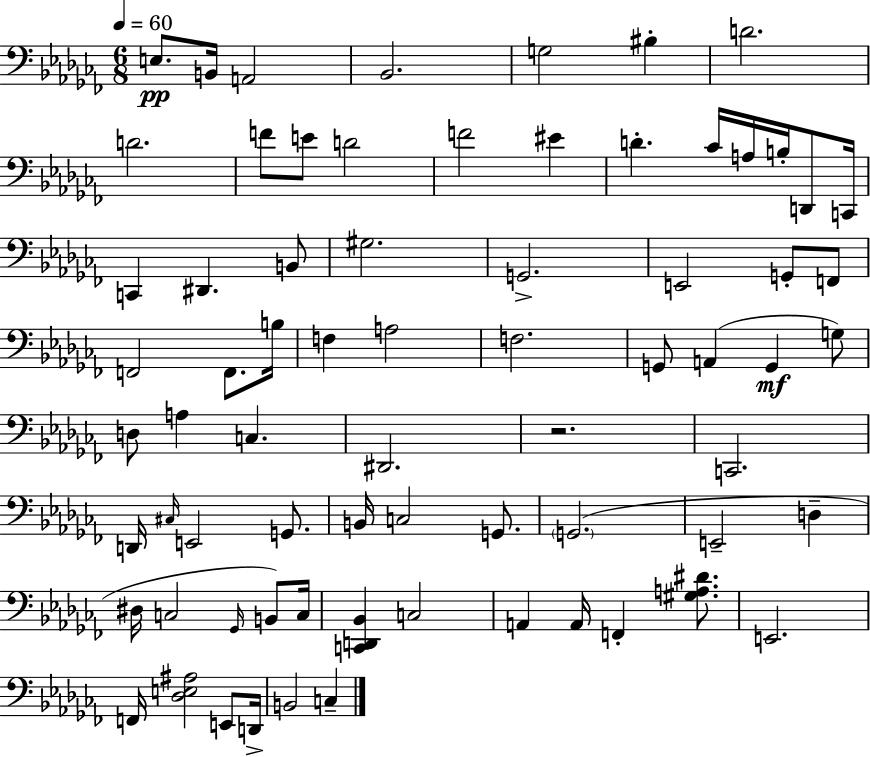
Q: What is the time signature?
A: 6/8